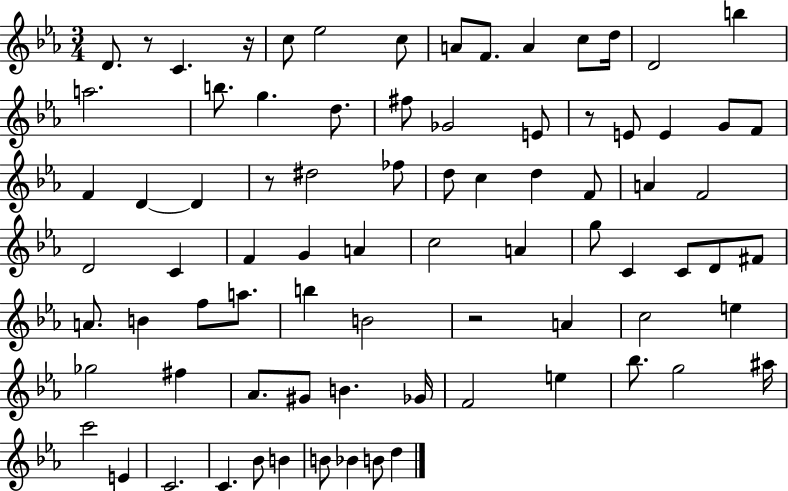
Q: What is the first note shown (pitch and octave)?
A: D4